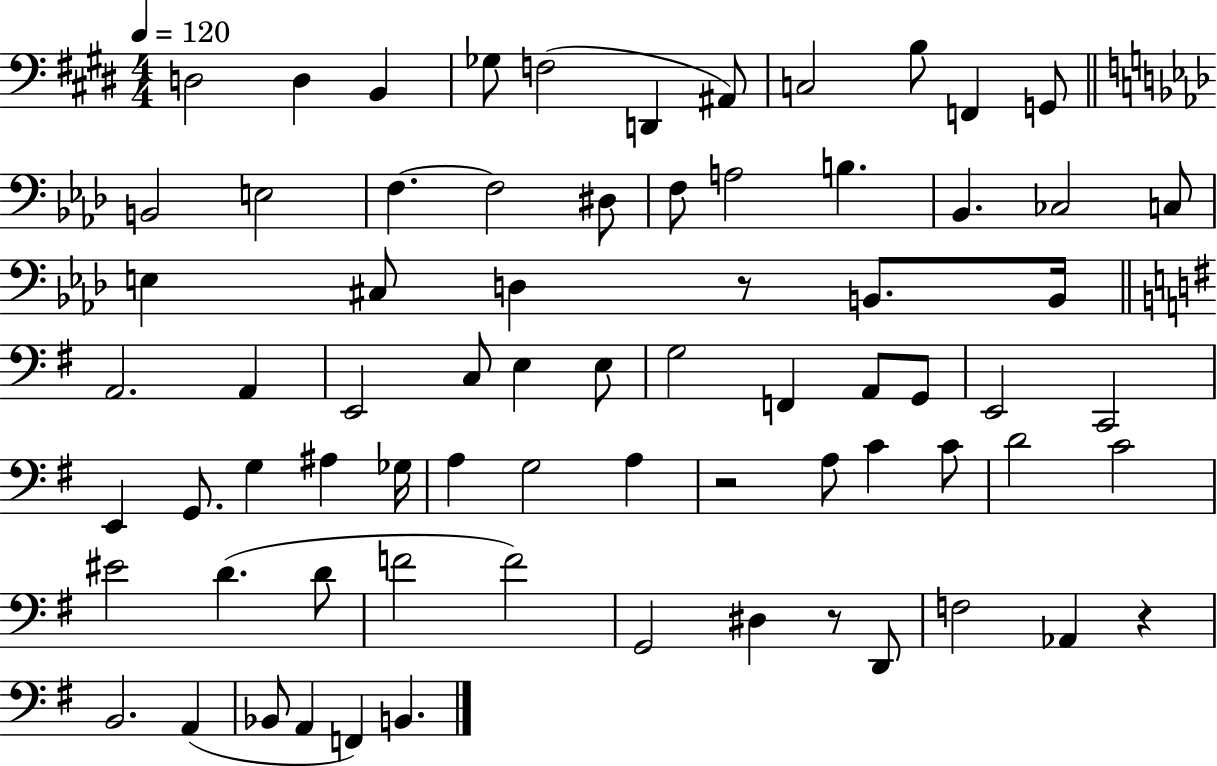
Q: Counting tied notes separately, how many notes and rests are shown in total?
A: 72